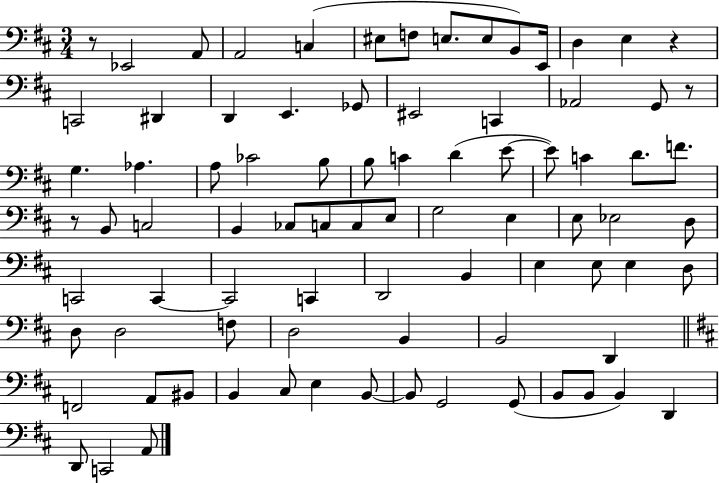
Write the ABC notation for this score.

X:1
T:
M:3/4
L:1/8
K:D clef=bass
z _E,,4 A,, | A,,4 (=C,2 | ^E, =F, =E,3/2 =E, B,,) =E,,/2 | D,2 E,2 z2 |
=C,,4 ^D,,2 | D,,2 E,,3 _G,, | ^E,,4 =C,,2 | _A,,4 G,, z |
G,3 _A,3 | A, _C4 B, | B, =C2 (D2 E- | E) =C2 D3/2 =F3/2 |
z B,, =C,4 | B,,2 _C, =C, =C, E, | G,4 E,2 | E, _E,4 D, |
=C,,4 =C,,2- | =C,,4 =C,,2 | D,,4 B,,2 | E,2 E, E,2 D, |
D, D,4 =F, | D,4 B,,2 | B,,4 D,,2 ||
K:D clef=bass
=F,,4 A,, ^B,, | B,,2 C, E,2 B,,- | B,, G,,4 (G,, | B,, B,, B,,2) D,,2 |
D,, =C,,4 A,, |]